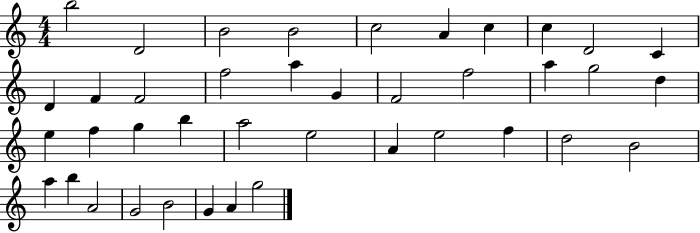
{
  \clef treble
  \numericTimeSignature
  \time 4/4
  \key c \major
  b''2 d'2 | b'2 b'2 | c''2 a'4 c''4 | c''4 d'2 c'4 | \break d'4 f'4 f'2 | f''2 a''4 g'4 | f'2 f''2 | a''4 g''2 d''4 | \break e''4 f''4 g''4 b''4 | a''2 e''2 | a'4 e''2 f''4 | d''2 b'2 | \break a''4 b''4 a'2 | g'2 b'2 | g'4 a'4 g''2 | \bar "|."
}